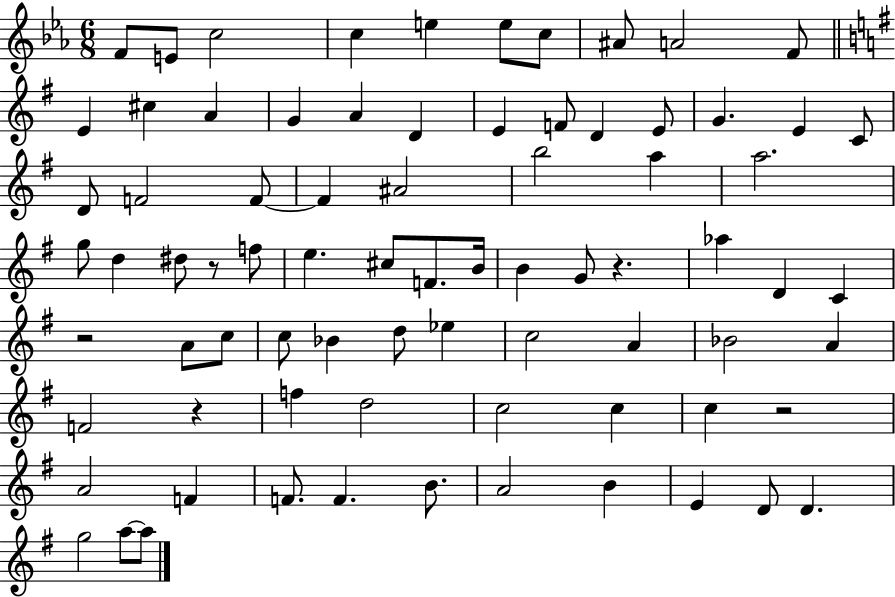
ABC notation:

X:1
T:
M:6/8
L:1/8
K:Eb
F =E c4 | c2 =e2 =e c | ^A =A4 F ||
K:Em
E2 ^c2 A2 | G2 A2 D2 | E2 =F D2 E | G3 E2 C |
D =F4 =F- | =F2 ^A4 | b4 a2 | a6 |
g d2 ^d z =f | e3 ^c =F3/2 B/2 | B2 G z3 | _a2 D2 C2 |
z4 A c | c _B2 d _e2 | c4 A2 | _B4 A2 |
=F4 z2 | =f2 d4 | c4 c2 | c2 z4 |
A4 =F2 | =F3/2 =F3 B3/2 | A4 B2 | E2 D D3 |
g4 a- a |]